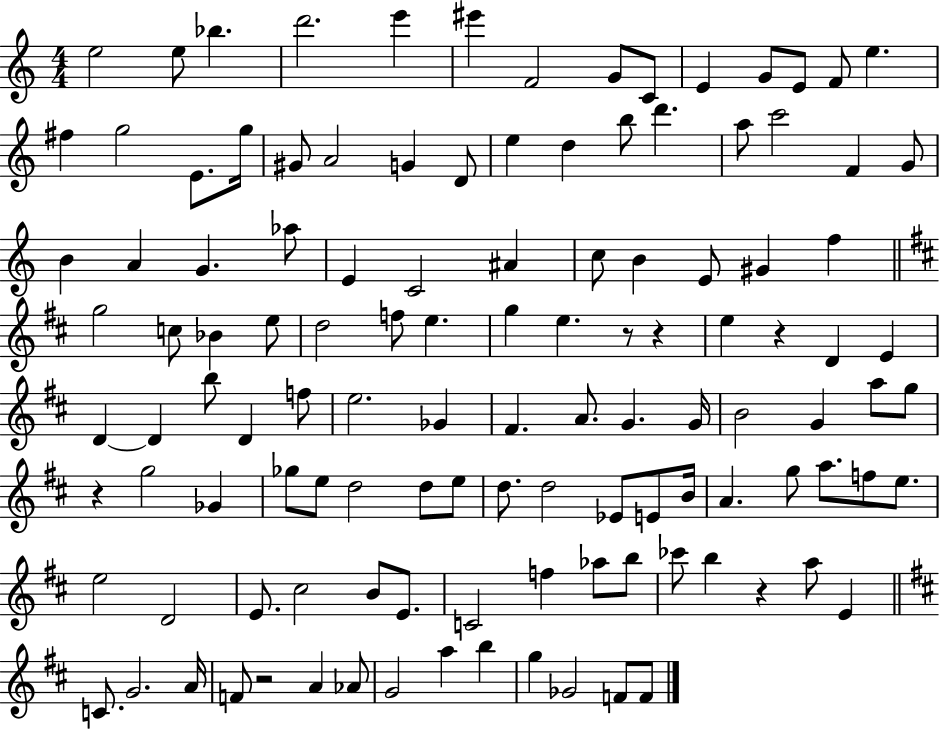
E5/h E5/e Bb5/q. D6/h. E6/q E#6/q F4/h G4/e C4/e E4/q G4/e E4/e F4/e E5/q. F#5/q G5/h E4/e. G5/s G#4/e A4/h G4/q D4/e E5/q D5/q B5/e D6/q. A5/e C6/h F4/q G4/e B4/q A4/q G4/q. Ab5/e E4/q C4/h A#4/q C5/e B4/q E4/e G#4/q F5/q G5/h C5/e Bb4/q E5/e D5/h F5/e E5/q. G5/q E5/q. R/e R/q E5/q R/q D4/q E4/q D4/q D4/q B5/e D4/q F5/e E5/h. Gb4/q F#4/q. A4/e. G4/q. G4/s B4/h G4/q A5/e G5/e R/q G5/h Gb4/q Gb5/e E5/e D5/h D5/e E5/e D5/e. D5/h Eb4/e E4/e B4/s A4/q. G5/e A5/e. F5/e E5/e. E5/h D4/h E4/e. C#5/h B4/e E4/e. C4/h F5/q Ab5/e B5/e Cb6/e B5/q R/q A5/e E4/q C4/e. G4/h. A4/s F4/e R/h A4/q Ab4/e G4/h A5/q B5/q G5/q Gb4/h F4/e F4/e